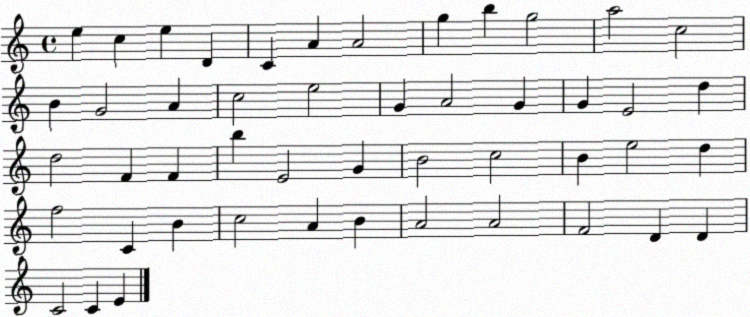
X:1
T:
M:C
L:1/8
K:C
e2 c2 e2 D2 | C2 A2 A4 | g2 b2 g4 | a4 c4 |
B2 G4 A2 | c4 e4 | G2 A4 G2 | G2 E4 d2 |
d4 F2 F2 | b2 E4 G2 | B4 c4 | B2 e4 d2 |
f4 C2 B2 | c4 A2 B2 | A4 A4 | F4 D2 D2 |
C4 C2 E2 |]